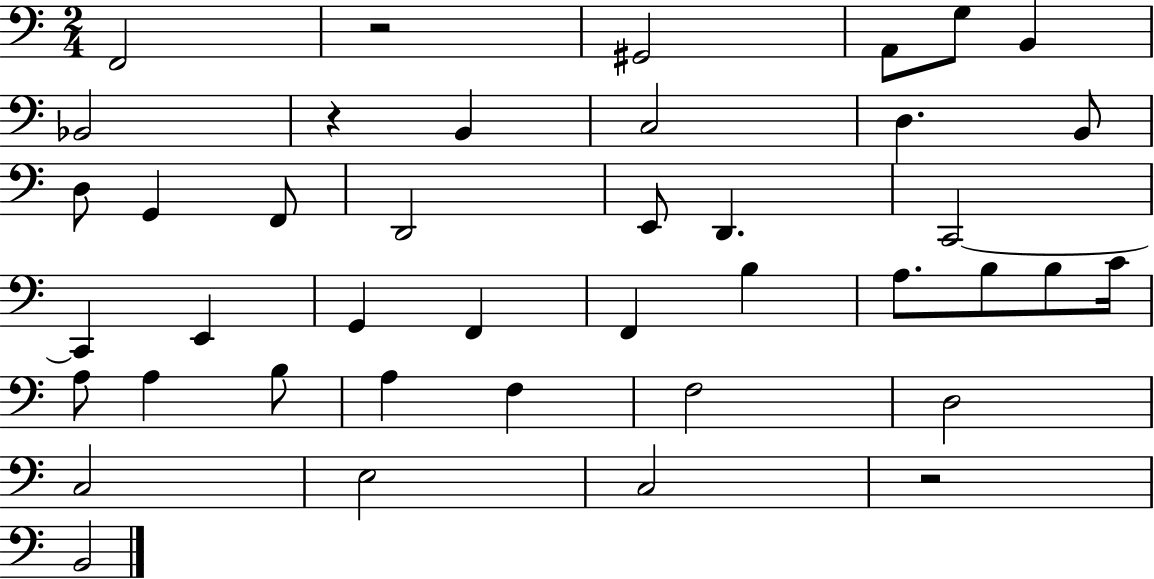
X:1
T:
M:2/4
L:1/8
K:C clef=bass
F,,4 | z4 | ^G,,4 | A,, G, B,,2 |
_B,,4 | z2 B,,2 | C,4 | D,3 B,, |
D, G,,2 F,, | D,,4 | E,, D,,3 | C,,4- |
C,,2 E,,2 | G,,2 F,,2 | F,,2 B,2 | A,3/2 B, B, C/2 |
A, A,2 B, | A,2 F,2 | F,4 | D,4 |
C,4 | E,4 | C,4 | z4 |
B,,4 |]